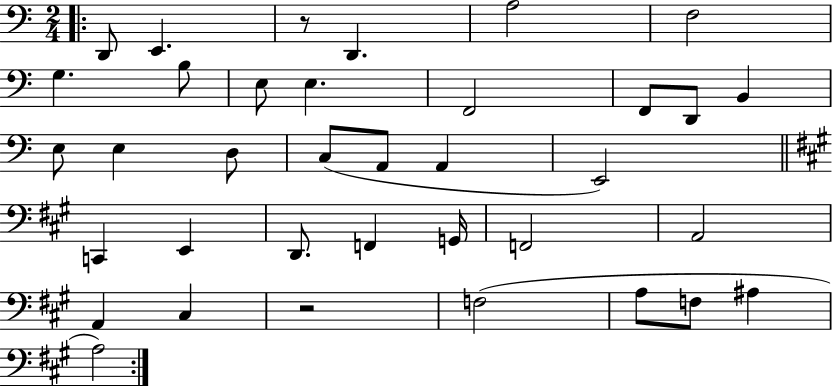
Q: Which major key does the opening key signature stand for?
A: C major